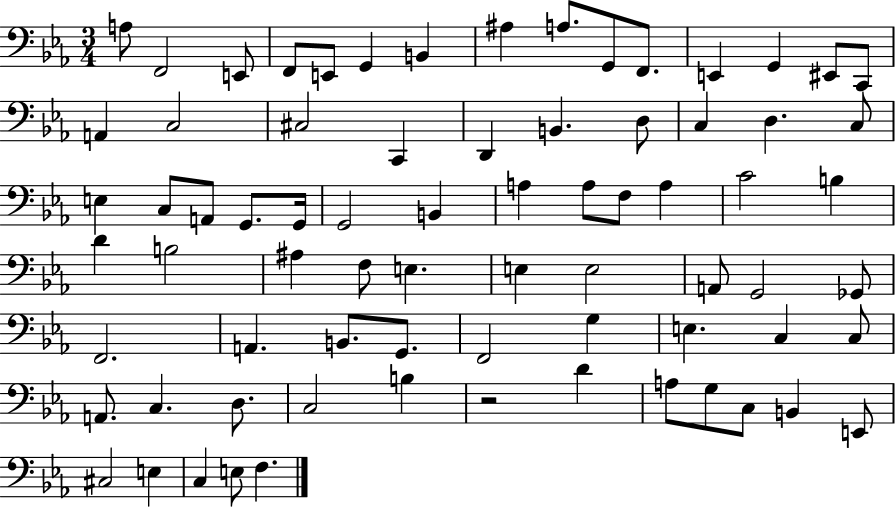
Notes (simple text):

A3/e F2/h E2/e F2/e E2/e G2/q B2/q A#3/q A3/e. G2/e F2/e. E2/q G2/q E#2/e C2/e A2/q C3/h C#3/h C2/q D2/q B2/q. D3/e C3/q D3/q. C3/e E3/q C3/e A2/e G2/e. G2/s G2/h B2/q A3/q A3/e F3/e A3/q C4/h B3/q D4/q B3/h A#3/q F3/e E3/q. E3/q E3/h A2/e G2/h Gb2/e F2/h. A2/q. B2/e. G2/e. F2/h G3/q E3/q. C3/q C3/e A2/e. C3/q. D3/e. C3/h B3/q R/h D4/q A3/e G3/e C3/e B2/q E2/e C#3/h E3/q C3/q E3/e F3/q.